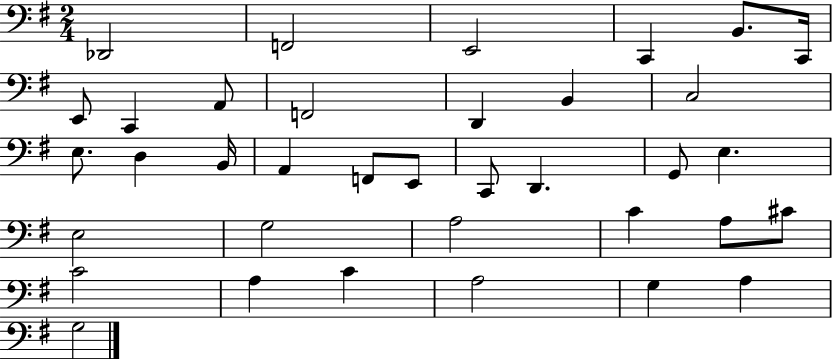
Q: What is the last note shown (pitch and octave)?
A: G3